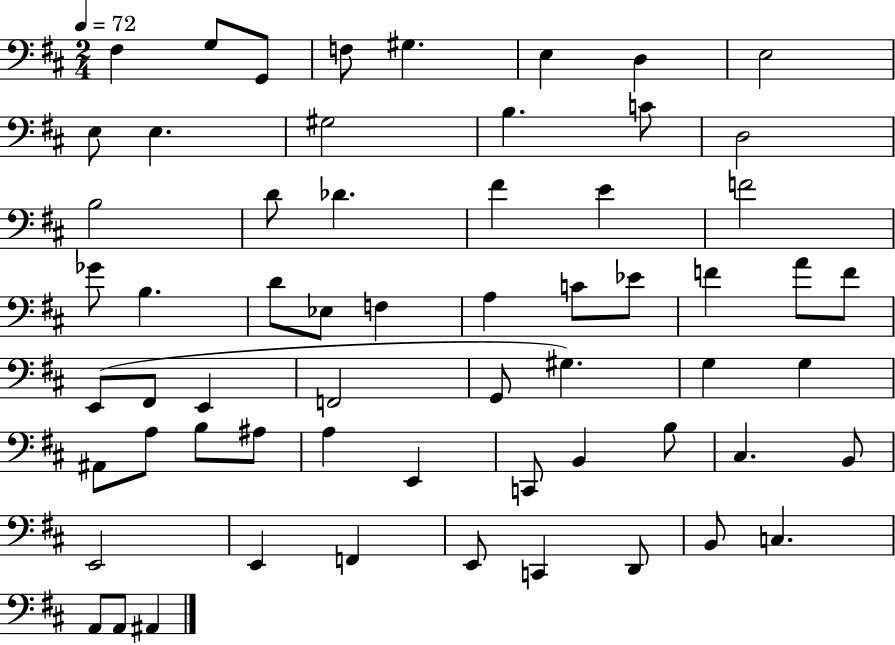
{
  \clef bass
  \numericTimeSignature
  \time 2/4
  \key d \major
  \tempo 4 = 72
  fis4 g8 g,8 | f8 gis4. | e4 d4 | e2 | \break e8 e4. | gis2 | b4. c'8 | d2 | \break b2 | d'8 des'4. | fis'4 e'4 | f'2 | \break ges'8 b4. | d'8 ees8 f4 | a4 c'8 ees'8 | f'4 a'8 f'8 | \break e,8( fis,8 e,4 | f,2 | g,8 gis4.) | g4 g4 | \break ais,8 a8 b8 ais8 | a4 e,4 | c,8 b,4 b8 | cis4. b,8 | \break e,2 | e,4 f,4 | e,8 c,4 d,8 | b,8 c4. | \break a,8 a,8 ais,4 | \bar "|."
}